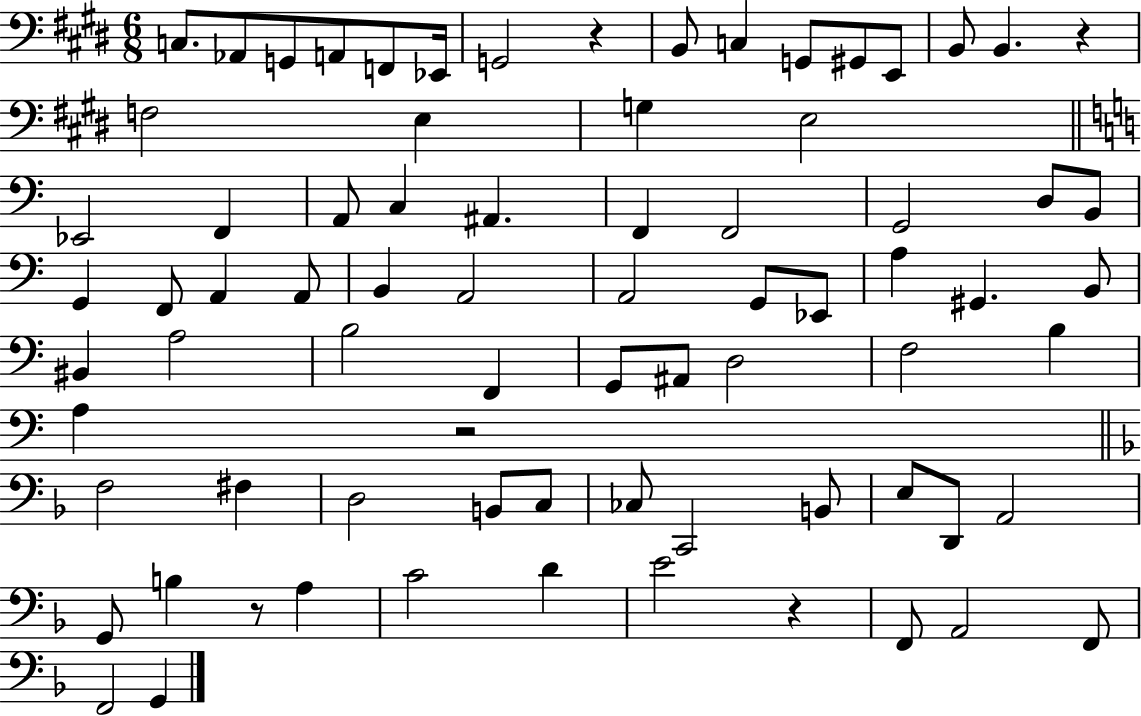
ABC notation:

X:1
T:
M:6/8
L:1/8
K:E clef=bass
=C,3/2 _A,, =G,, =A,, =F,, _E,,/2 | =G,,4 z2 | B,, =C,2 =G,, ^G,, E,, | B,, B,,3 z2 |
=F,4 E,2 | =G,2 E,4 ||
K:C clef=bass
_E,,4 F,,2 | A,, C,2 ^A,,3 | F,,2 F,,4 | G,,4 D, B,, |
G,,2 F,, A,,2 A,, | B,,2 A,,4 | A,,4 G,, _E,, | A,2 ^G,,3 B,, |
^B,,2 A,4 | B,4 F,,2 | G,, ^A,, D,4 | F,4 B,2 |
A,2 z4 ||
K:F clef=bass
F,4 ^F,2 | D,4 =B,, C, | _C, =C,,4 =B,, | E, D,, A,,4 |
G,, =B,2 z A,2 | C4 D2 | E4 z2 | F,, A,,4 F,, |
F,,4 G,,2 |]